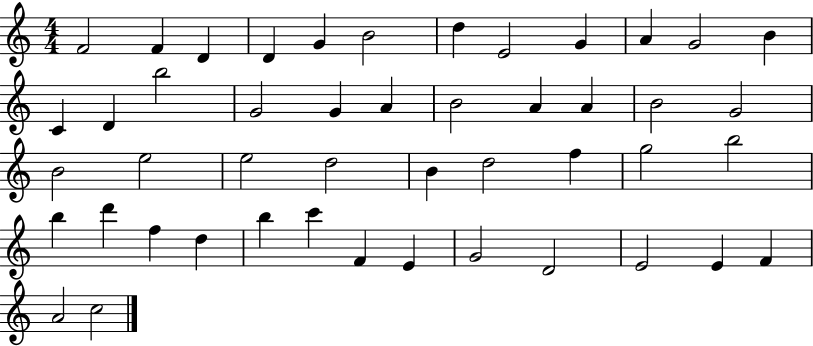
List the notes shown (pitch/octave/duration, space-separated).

F4/h F4/q D4/q D4/q G4/q B4/h D5/q E4/h G4/q A4/q G4/h B4/q C4/q D4/q B5/h G4/h G4/q A4/q B4/h A4/q A4/q B4/h G4/h B4/h E5/h E5/h D5/h B4/q D5/h F5/q G5/h B5/h B5/q D6/q F5/q D5/q B5/q C6/q F4/q E4/q G4/h D4/h E4/h E4/q F4/q A4/h C5/h